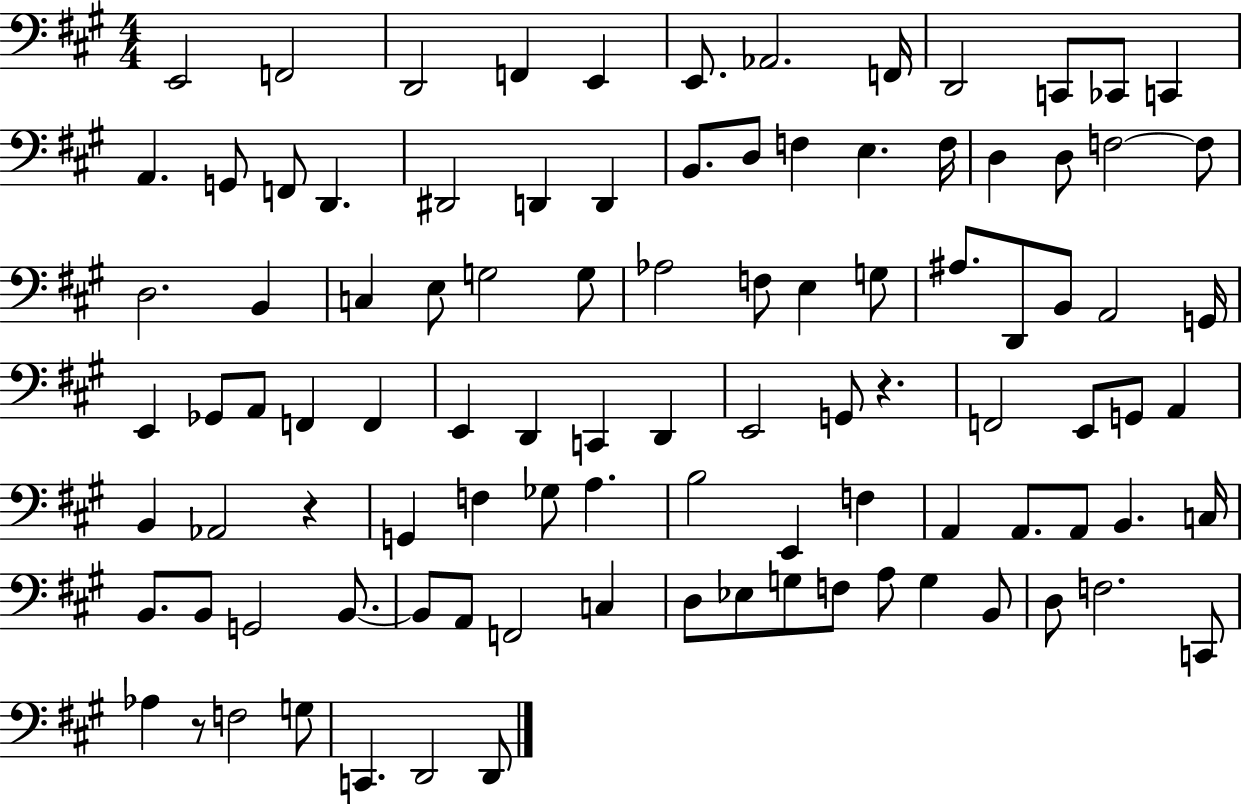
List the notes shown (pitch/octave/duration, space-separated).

E2/h F2/h D2/h F2/q E2/q E2/e. Ab2/h. F2/s D2/h C2/e Cb2/e C2/q A2/q. G2/e F2/e D2/q. D#2/h D2/q D2/q B2/e. D3/e F3/q E3/q. F3/s D3/q D3/e F3/h F3/e D3/h. B2/q C3/q E3/e G3/h G3/e Ab3/h F3/e E3/q G3/e A#3/e. D2/e B2/e A2/h G2/s E2/q Gb2/e A2/e F2/q F2/q E2/q D2/q C2/q D2/q E2/h G2/e R/q. F2/h E2/e G2/e A2/q B2/q Ab2/h R/q G2/q F3/q Gb3/e A3/q. B3/h E2/q F3/q A2/q A2/e. A2/e B2/q. C3/s B2/e. B2/e G2/h B2/e. B2/e A2/e F2/h C3/q D3/e Eb3/e G3/e F3/e A3/e G3/q B2/e D3/e F3/h. C2/e Ab3/q R/e F3/h G3/e C2/q. D2/h D2/e